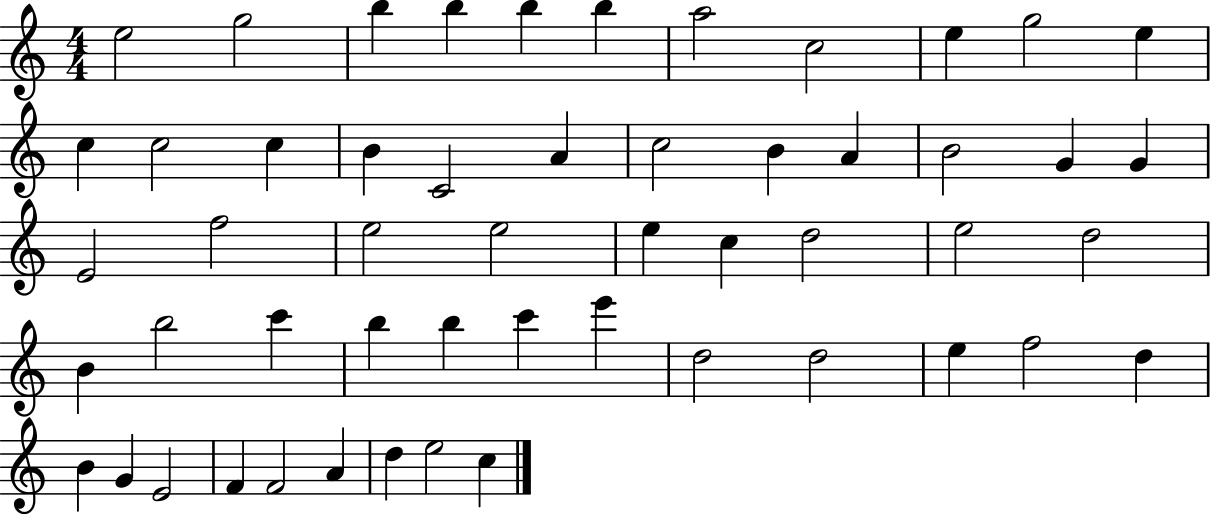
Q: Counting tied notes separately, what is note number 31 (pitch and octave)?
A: E5